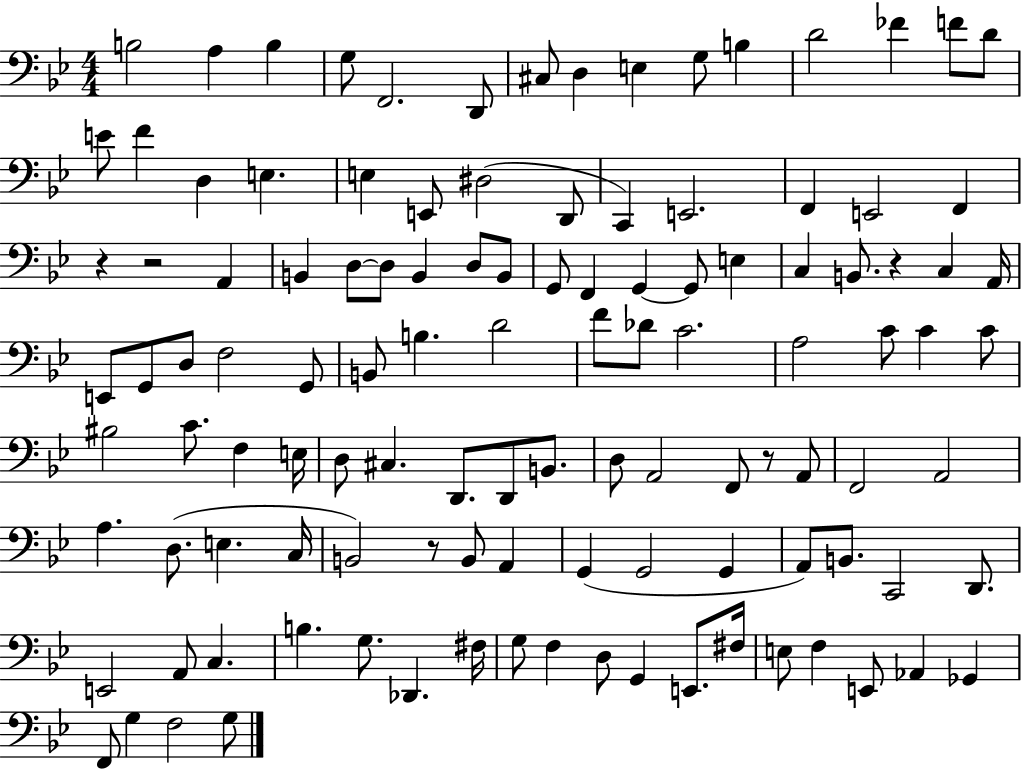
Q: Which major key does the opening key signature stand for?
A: Bb major